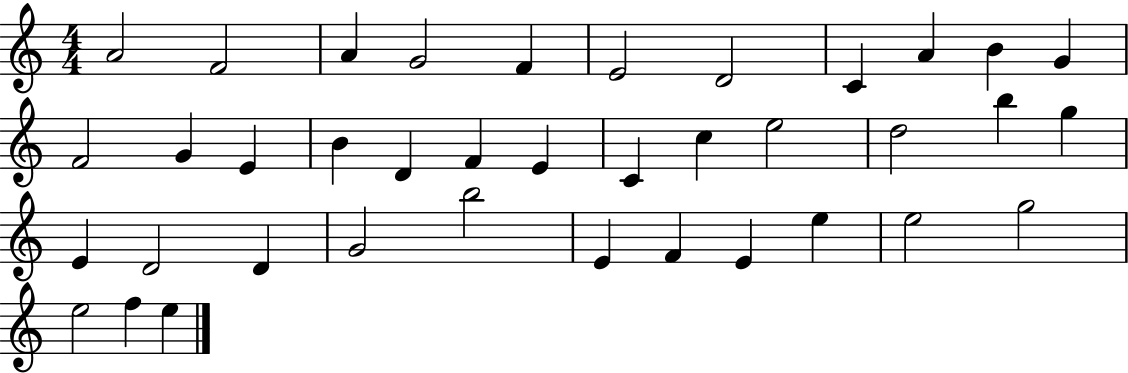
A4/h F4/h A4/q G4/h F4/q E4/h D4/h C4/q A4/q B4/q G4/q F4/h G4/q E4/q B4/q D4/q F4/q E4/q C4/q C5/q E5/h D5/h B5/q G5/q E4/q D4/h D4/q G4/h B5/h E4/q F4/q E4/q E5/q E5/h G5/h E5/h F5/q E5/q